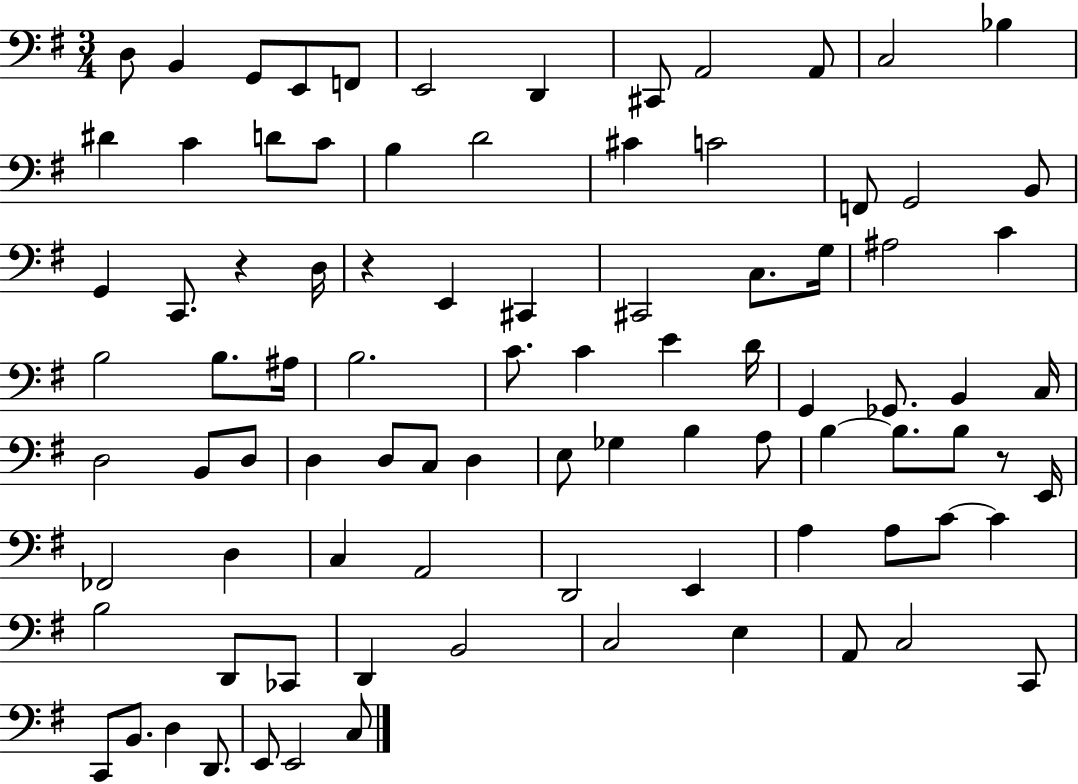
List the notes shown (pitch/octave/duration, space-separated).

D3/e B2/q G2/e E2/e F2/e E2/h D2/q C#2/e A2/h A2/e C3/h Bb3/q D#4/q C4/q D4/e C4/e B3/q D4/h C#4/q C4/h F2/e G2/h B2/e G2/q C2/e. R/q D3/s R/q E2/q C#2/q C#2/h C3/e. G3/s A#3/h C4/q B3/h B3/e. A#3/s B3/h. C4/e. C4/q E4/q D4/s G2/q Gb2/e. B2/q C3/s D3/h B2/e D3/e D3/q D3/e C3/e D3/q E3/e Gb3/q B3/q A3/e B3/q B3/e. B3/e R/e E2/s Fb2/h D3/q C3/q A2/h D2/h E2/q A3/q A3/e C4/e C4/q B3/h D2/e Cb2/e D2/q B2/h C3/h E3/q A2/e C3/h C2/e C2/e B2/e. D3/q D2/e. E2/e E2/h C3/e